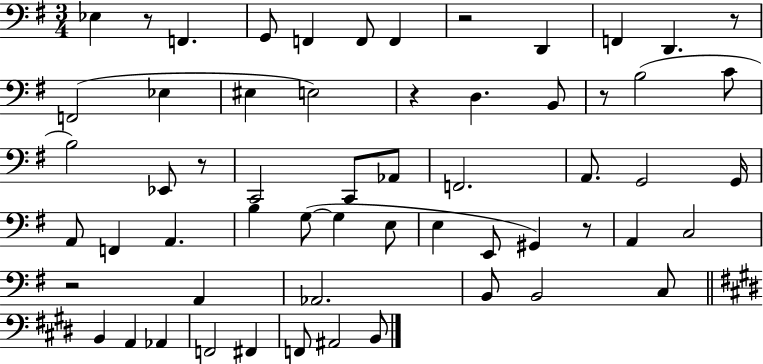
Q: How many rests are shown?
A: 8